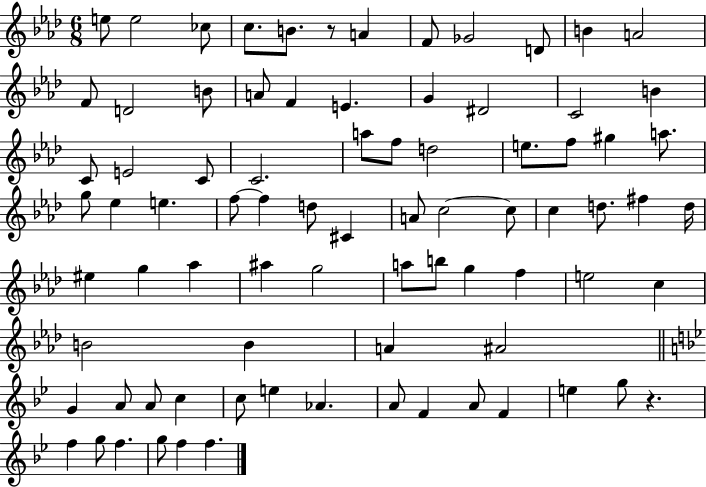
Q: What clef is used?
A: treble